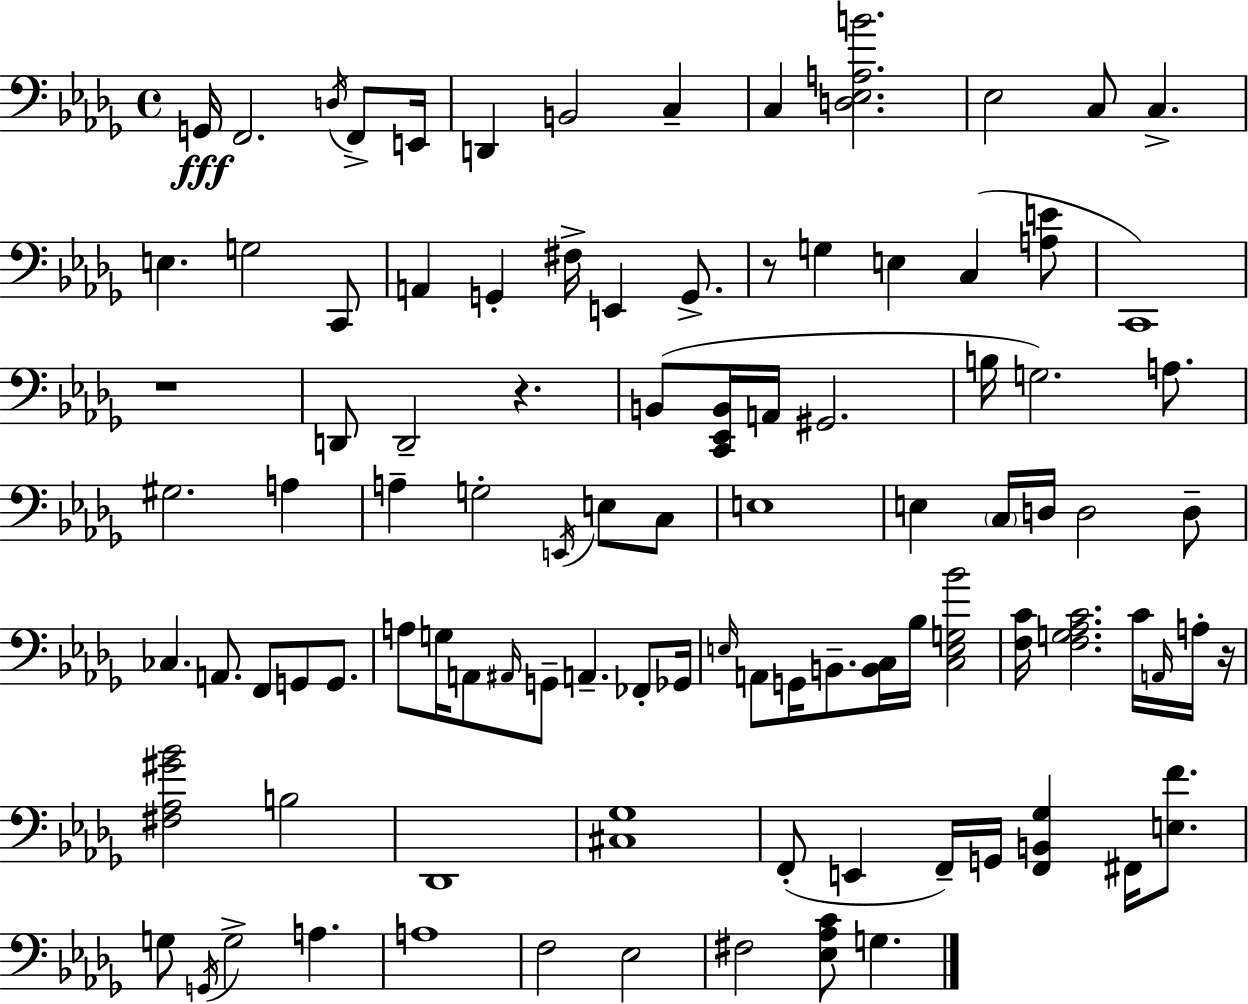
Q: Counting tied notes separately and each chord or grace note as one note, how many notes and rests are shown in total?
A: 98